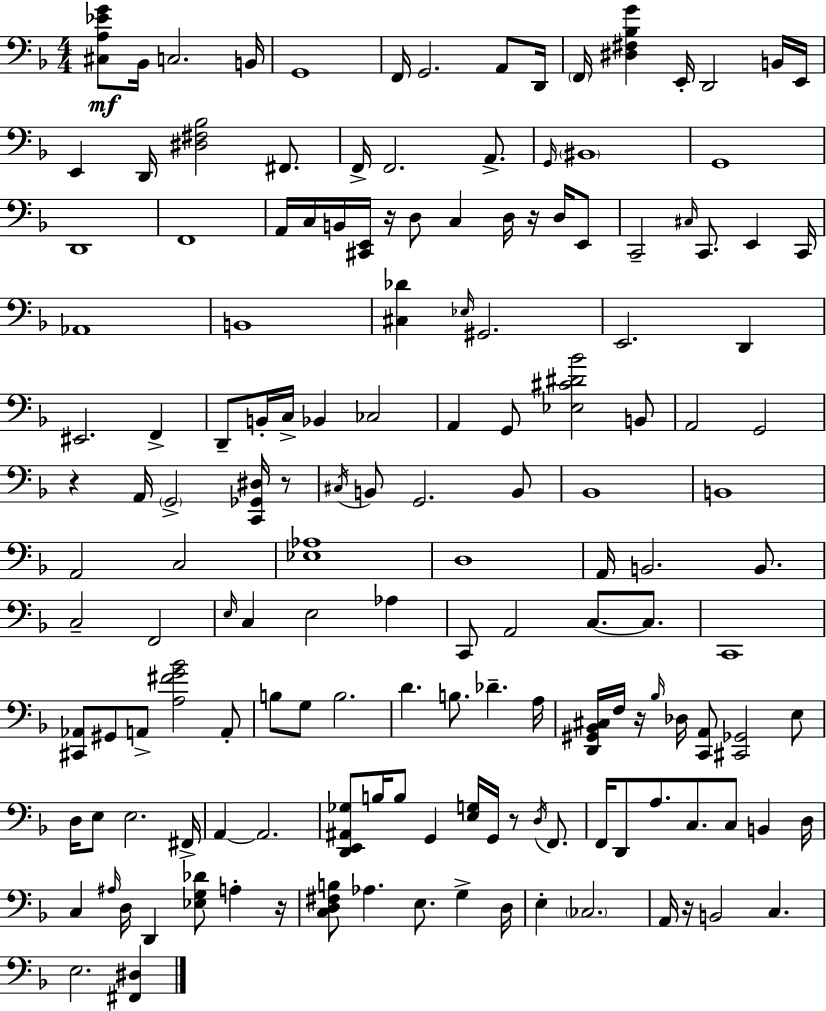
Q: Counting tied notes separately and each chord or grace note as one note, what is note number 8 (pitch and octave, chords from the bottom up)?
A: A2